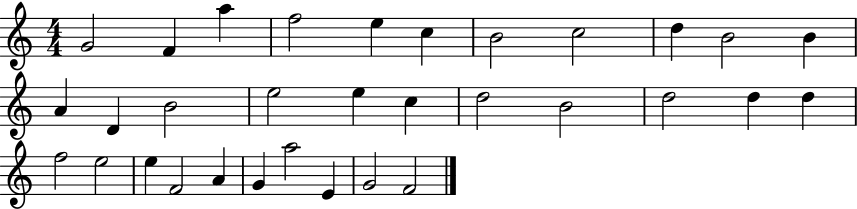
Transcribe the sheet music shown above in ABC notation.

X:1
T:
M:4/4
L:1/8
K:C
G4 F2 a2 | f4 e2 c2 | B4 c4 | d2 B4 B2 |
A2 D2 B4 | e4 e2 c2 | d4 B4 | d4 d2 d2 |
f4 e4 | e2 F4 A2 | G2 a4 E2 | G4 F4 |]